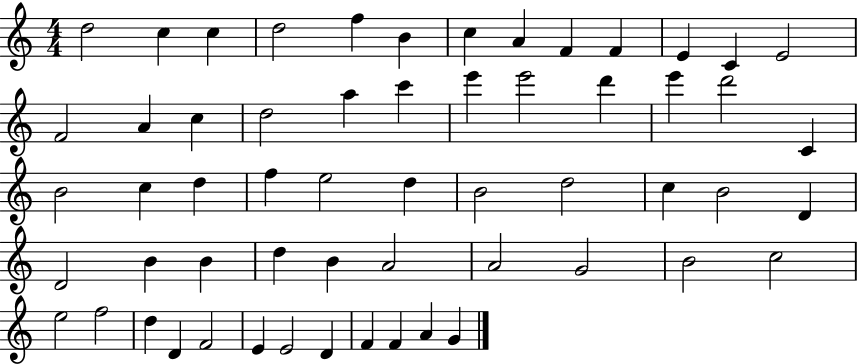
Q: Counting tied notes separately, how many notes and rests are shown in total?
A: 58